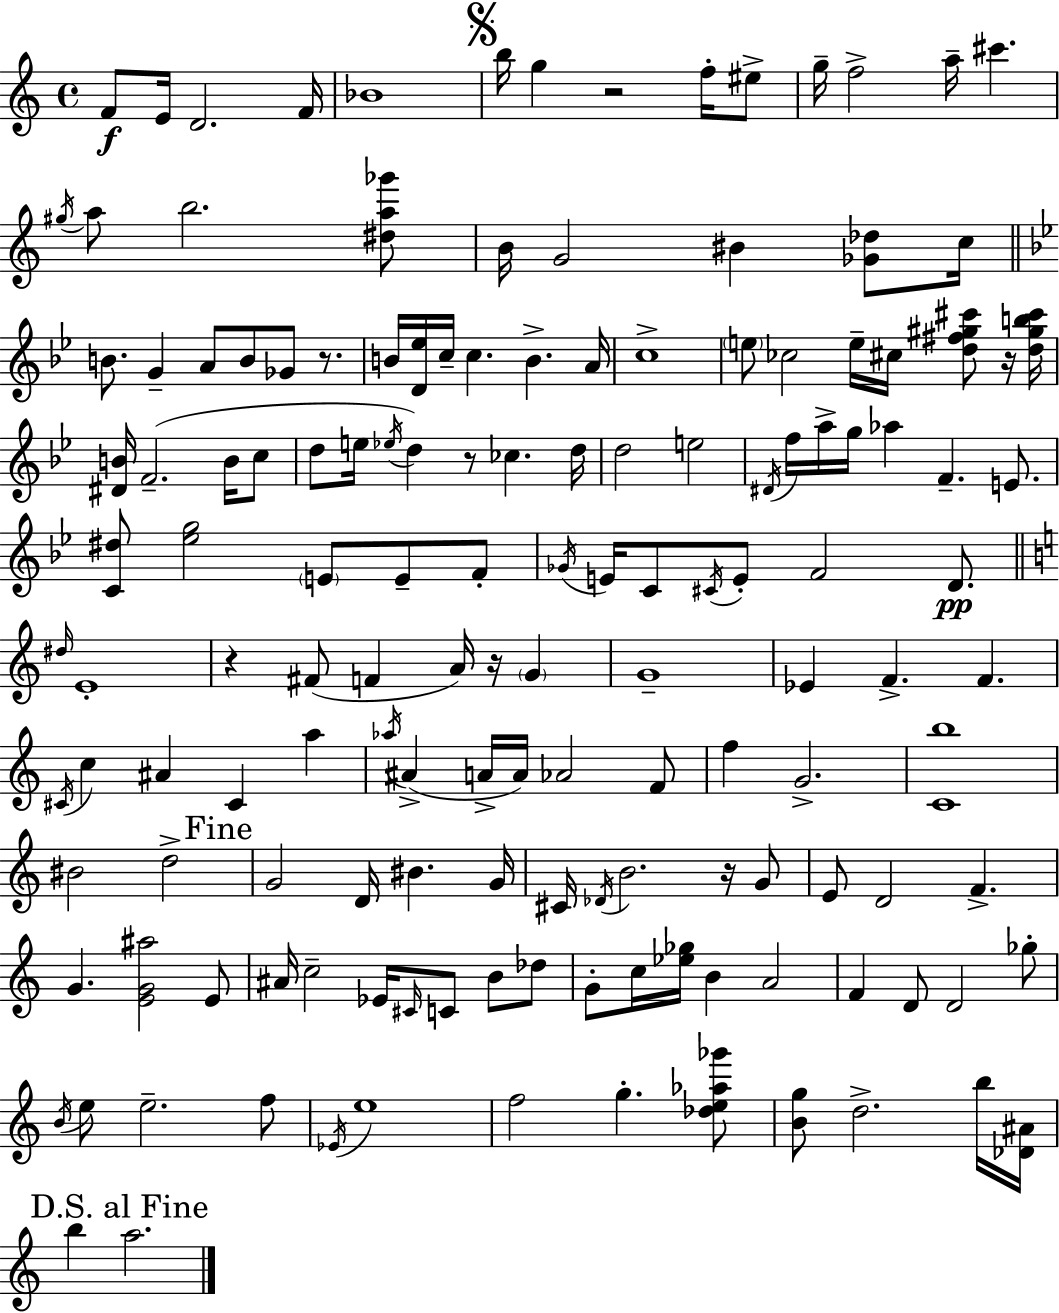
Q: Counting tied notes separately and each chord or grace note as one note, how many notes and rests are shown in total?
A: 149